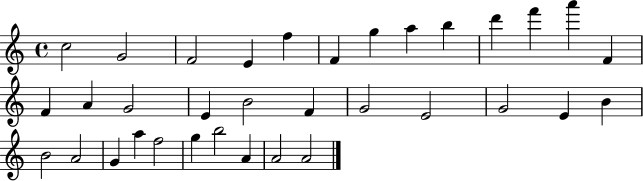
C5/h G4/h F4/h E4/q F5/q F4/q G5/q A5/q B5/q D6/q F6/q A6/q F4/q F4/q A4/q G4/h E4/q B4/h F4/q G4/h E4/h G4/h E4/q B4/q B4/h A4/h G4/q A5/q F5/h G5/q B5/h A4/q A4/h A4/h